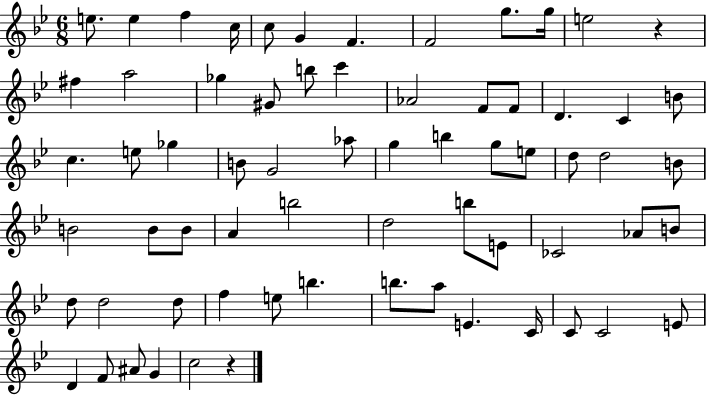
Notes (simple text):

E5/e. E5/q F5/q C5/s C5/e G4/q F4/q. F4/h G5/e. G5/s E5/h R/q F#5/q A5/h Gb5/q G#4/e B5/e C6/q Ab4/h F4/e F4/e D4/q. C4/q B4/e C5/q. E5/e Gb5/q B4/e G4/h Ab5/e G5/q B5/q G5/e E5/e D5/e D5/h B4/e B4/h B4/e B4/e A4/q B5/h D5/h B5/e E4/e Cb4/h Ab4/e B4/e D5/e D5/h D5/e F5/q E5/e B5/q. B5/e. A5/e E4/q. C4/s C4/e C4/h E4/e D4/q F4/e A#4/e G4/q C5/h R/q